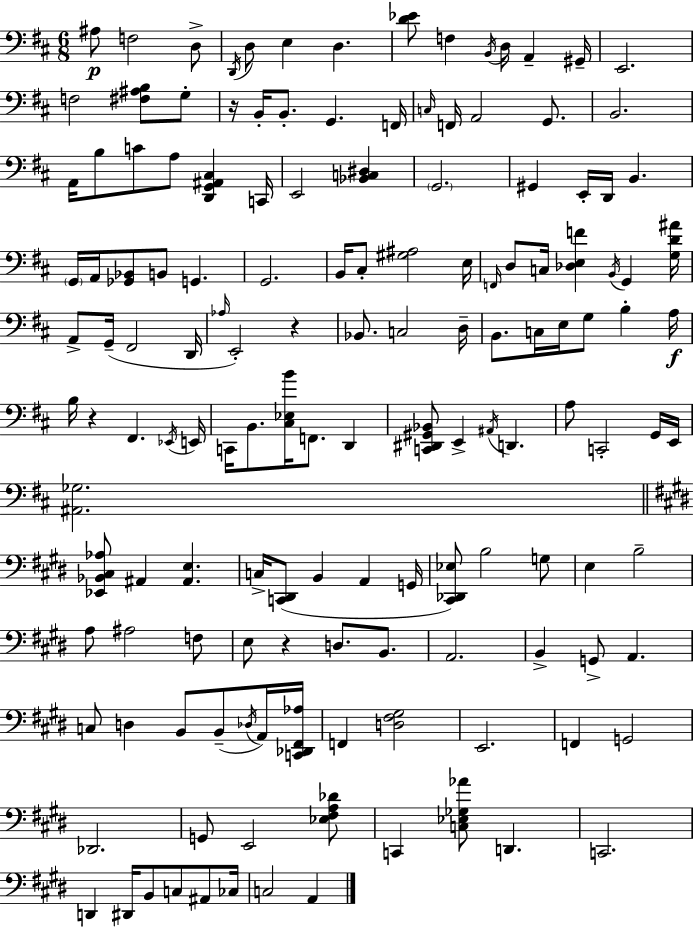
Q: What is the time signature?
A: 6/8